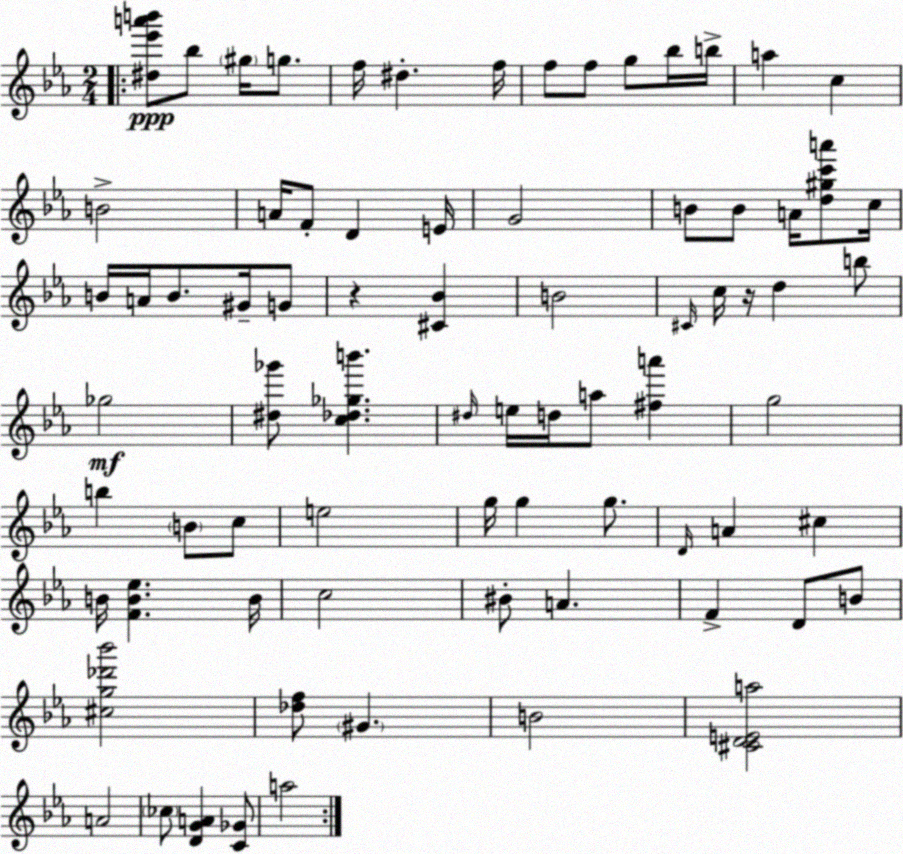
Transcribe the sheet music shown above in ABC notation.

X:1
T:
M:2/4
L:1/8
K:Eb
|: !ppp![^de'=a'=b'] _b ^g/2 =g3/2 | f/2 .^d3 f/2 | f f g b/2 !accent!=b/2 | =a2 c2 |
!accent!=B4 | =A/2 .F D2 =E/2 | G4 | =B =B =A/2 [d^gc'=a'] c/2 |
=B/2 =A/2 =B3/2 !tenuto!^G/2 =G | z2 [^CB]2 | =B4 | {^C/2} =c/2 z/2 d2 =b |
!mf!_g4 | [^d_g'] [c_d_g=b']3 | {^d/2} =e/2 =d/2 =a [^f=a']2 | g4 |
=b2 =B c | =e4 | g/2 g2 g3/2 | {D/2} =A2 ^c2 |
=B/2 [F=Be]3 =B/2 | c4 | .^B =A3 | !accent!F2 D =B |
[^cg_d'b']4 | [_df] ^G3 | =B4 | [^CD=E=a]4 |
=A4 | _c [DG=A]2 [=C_G] | =a4 :|